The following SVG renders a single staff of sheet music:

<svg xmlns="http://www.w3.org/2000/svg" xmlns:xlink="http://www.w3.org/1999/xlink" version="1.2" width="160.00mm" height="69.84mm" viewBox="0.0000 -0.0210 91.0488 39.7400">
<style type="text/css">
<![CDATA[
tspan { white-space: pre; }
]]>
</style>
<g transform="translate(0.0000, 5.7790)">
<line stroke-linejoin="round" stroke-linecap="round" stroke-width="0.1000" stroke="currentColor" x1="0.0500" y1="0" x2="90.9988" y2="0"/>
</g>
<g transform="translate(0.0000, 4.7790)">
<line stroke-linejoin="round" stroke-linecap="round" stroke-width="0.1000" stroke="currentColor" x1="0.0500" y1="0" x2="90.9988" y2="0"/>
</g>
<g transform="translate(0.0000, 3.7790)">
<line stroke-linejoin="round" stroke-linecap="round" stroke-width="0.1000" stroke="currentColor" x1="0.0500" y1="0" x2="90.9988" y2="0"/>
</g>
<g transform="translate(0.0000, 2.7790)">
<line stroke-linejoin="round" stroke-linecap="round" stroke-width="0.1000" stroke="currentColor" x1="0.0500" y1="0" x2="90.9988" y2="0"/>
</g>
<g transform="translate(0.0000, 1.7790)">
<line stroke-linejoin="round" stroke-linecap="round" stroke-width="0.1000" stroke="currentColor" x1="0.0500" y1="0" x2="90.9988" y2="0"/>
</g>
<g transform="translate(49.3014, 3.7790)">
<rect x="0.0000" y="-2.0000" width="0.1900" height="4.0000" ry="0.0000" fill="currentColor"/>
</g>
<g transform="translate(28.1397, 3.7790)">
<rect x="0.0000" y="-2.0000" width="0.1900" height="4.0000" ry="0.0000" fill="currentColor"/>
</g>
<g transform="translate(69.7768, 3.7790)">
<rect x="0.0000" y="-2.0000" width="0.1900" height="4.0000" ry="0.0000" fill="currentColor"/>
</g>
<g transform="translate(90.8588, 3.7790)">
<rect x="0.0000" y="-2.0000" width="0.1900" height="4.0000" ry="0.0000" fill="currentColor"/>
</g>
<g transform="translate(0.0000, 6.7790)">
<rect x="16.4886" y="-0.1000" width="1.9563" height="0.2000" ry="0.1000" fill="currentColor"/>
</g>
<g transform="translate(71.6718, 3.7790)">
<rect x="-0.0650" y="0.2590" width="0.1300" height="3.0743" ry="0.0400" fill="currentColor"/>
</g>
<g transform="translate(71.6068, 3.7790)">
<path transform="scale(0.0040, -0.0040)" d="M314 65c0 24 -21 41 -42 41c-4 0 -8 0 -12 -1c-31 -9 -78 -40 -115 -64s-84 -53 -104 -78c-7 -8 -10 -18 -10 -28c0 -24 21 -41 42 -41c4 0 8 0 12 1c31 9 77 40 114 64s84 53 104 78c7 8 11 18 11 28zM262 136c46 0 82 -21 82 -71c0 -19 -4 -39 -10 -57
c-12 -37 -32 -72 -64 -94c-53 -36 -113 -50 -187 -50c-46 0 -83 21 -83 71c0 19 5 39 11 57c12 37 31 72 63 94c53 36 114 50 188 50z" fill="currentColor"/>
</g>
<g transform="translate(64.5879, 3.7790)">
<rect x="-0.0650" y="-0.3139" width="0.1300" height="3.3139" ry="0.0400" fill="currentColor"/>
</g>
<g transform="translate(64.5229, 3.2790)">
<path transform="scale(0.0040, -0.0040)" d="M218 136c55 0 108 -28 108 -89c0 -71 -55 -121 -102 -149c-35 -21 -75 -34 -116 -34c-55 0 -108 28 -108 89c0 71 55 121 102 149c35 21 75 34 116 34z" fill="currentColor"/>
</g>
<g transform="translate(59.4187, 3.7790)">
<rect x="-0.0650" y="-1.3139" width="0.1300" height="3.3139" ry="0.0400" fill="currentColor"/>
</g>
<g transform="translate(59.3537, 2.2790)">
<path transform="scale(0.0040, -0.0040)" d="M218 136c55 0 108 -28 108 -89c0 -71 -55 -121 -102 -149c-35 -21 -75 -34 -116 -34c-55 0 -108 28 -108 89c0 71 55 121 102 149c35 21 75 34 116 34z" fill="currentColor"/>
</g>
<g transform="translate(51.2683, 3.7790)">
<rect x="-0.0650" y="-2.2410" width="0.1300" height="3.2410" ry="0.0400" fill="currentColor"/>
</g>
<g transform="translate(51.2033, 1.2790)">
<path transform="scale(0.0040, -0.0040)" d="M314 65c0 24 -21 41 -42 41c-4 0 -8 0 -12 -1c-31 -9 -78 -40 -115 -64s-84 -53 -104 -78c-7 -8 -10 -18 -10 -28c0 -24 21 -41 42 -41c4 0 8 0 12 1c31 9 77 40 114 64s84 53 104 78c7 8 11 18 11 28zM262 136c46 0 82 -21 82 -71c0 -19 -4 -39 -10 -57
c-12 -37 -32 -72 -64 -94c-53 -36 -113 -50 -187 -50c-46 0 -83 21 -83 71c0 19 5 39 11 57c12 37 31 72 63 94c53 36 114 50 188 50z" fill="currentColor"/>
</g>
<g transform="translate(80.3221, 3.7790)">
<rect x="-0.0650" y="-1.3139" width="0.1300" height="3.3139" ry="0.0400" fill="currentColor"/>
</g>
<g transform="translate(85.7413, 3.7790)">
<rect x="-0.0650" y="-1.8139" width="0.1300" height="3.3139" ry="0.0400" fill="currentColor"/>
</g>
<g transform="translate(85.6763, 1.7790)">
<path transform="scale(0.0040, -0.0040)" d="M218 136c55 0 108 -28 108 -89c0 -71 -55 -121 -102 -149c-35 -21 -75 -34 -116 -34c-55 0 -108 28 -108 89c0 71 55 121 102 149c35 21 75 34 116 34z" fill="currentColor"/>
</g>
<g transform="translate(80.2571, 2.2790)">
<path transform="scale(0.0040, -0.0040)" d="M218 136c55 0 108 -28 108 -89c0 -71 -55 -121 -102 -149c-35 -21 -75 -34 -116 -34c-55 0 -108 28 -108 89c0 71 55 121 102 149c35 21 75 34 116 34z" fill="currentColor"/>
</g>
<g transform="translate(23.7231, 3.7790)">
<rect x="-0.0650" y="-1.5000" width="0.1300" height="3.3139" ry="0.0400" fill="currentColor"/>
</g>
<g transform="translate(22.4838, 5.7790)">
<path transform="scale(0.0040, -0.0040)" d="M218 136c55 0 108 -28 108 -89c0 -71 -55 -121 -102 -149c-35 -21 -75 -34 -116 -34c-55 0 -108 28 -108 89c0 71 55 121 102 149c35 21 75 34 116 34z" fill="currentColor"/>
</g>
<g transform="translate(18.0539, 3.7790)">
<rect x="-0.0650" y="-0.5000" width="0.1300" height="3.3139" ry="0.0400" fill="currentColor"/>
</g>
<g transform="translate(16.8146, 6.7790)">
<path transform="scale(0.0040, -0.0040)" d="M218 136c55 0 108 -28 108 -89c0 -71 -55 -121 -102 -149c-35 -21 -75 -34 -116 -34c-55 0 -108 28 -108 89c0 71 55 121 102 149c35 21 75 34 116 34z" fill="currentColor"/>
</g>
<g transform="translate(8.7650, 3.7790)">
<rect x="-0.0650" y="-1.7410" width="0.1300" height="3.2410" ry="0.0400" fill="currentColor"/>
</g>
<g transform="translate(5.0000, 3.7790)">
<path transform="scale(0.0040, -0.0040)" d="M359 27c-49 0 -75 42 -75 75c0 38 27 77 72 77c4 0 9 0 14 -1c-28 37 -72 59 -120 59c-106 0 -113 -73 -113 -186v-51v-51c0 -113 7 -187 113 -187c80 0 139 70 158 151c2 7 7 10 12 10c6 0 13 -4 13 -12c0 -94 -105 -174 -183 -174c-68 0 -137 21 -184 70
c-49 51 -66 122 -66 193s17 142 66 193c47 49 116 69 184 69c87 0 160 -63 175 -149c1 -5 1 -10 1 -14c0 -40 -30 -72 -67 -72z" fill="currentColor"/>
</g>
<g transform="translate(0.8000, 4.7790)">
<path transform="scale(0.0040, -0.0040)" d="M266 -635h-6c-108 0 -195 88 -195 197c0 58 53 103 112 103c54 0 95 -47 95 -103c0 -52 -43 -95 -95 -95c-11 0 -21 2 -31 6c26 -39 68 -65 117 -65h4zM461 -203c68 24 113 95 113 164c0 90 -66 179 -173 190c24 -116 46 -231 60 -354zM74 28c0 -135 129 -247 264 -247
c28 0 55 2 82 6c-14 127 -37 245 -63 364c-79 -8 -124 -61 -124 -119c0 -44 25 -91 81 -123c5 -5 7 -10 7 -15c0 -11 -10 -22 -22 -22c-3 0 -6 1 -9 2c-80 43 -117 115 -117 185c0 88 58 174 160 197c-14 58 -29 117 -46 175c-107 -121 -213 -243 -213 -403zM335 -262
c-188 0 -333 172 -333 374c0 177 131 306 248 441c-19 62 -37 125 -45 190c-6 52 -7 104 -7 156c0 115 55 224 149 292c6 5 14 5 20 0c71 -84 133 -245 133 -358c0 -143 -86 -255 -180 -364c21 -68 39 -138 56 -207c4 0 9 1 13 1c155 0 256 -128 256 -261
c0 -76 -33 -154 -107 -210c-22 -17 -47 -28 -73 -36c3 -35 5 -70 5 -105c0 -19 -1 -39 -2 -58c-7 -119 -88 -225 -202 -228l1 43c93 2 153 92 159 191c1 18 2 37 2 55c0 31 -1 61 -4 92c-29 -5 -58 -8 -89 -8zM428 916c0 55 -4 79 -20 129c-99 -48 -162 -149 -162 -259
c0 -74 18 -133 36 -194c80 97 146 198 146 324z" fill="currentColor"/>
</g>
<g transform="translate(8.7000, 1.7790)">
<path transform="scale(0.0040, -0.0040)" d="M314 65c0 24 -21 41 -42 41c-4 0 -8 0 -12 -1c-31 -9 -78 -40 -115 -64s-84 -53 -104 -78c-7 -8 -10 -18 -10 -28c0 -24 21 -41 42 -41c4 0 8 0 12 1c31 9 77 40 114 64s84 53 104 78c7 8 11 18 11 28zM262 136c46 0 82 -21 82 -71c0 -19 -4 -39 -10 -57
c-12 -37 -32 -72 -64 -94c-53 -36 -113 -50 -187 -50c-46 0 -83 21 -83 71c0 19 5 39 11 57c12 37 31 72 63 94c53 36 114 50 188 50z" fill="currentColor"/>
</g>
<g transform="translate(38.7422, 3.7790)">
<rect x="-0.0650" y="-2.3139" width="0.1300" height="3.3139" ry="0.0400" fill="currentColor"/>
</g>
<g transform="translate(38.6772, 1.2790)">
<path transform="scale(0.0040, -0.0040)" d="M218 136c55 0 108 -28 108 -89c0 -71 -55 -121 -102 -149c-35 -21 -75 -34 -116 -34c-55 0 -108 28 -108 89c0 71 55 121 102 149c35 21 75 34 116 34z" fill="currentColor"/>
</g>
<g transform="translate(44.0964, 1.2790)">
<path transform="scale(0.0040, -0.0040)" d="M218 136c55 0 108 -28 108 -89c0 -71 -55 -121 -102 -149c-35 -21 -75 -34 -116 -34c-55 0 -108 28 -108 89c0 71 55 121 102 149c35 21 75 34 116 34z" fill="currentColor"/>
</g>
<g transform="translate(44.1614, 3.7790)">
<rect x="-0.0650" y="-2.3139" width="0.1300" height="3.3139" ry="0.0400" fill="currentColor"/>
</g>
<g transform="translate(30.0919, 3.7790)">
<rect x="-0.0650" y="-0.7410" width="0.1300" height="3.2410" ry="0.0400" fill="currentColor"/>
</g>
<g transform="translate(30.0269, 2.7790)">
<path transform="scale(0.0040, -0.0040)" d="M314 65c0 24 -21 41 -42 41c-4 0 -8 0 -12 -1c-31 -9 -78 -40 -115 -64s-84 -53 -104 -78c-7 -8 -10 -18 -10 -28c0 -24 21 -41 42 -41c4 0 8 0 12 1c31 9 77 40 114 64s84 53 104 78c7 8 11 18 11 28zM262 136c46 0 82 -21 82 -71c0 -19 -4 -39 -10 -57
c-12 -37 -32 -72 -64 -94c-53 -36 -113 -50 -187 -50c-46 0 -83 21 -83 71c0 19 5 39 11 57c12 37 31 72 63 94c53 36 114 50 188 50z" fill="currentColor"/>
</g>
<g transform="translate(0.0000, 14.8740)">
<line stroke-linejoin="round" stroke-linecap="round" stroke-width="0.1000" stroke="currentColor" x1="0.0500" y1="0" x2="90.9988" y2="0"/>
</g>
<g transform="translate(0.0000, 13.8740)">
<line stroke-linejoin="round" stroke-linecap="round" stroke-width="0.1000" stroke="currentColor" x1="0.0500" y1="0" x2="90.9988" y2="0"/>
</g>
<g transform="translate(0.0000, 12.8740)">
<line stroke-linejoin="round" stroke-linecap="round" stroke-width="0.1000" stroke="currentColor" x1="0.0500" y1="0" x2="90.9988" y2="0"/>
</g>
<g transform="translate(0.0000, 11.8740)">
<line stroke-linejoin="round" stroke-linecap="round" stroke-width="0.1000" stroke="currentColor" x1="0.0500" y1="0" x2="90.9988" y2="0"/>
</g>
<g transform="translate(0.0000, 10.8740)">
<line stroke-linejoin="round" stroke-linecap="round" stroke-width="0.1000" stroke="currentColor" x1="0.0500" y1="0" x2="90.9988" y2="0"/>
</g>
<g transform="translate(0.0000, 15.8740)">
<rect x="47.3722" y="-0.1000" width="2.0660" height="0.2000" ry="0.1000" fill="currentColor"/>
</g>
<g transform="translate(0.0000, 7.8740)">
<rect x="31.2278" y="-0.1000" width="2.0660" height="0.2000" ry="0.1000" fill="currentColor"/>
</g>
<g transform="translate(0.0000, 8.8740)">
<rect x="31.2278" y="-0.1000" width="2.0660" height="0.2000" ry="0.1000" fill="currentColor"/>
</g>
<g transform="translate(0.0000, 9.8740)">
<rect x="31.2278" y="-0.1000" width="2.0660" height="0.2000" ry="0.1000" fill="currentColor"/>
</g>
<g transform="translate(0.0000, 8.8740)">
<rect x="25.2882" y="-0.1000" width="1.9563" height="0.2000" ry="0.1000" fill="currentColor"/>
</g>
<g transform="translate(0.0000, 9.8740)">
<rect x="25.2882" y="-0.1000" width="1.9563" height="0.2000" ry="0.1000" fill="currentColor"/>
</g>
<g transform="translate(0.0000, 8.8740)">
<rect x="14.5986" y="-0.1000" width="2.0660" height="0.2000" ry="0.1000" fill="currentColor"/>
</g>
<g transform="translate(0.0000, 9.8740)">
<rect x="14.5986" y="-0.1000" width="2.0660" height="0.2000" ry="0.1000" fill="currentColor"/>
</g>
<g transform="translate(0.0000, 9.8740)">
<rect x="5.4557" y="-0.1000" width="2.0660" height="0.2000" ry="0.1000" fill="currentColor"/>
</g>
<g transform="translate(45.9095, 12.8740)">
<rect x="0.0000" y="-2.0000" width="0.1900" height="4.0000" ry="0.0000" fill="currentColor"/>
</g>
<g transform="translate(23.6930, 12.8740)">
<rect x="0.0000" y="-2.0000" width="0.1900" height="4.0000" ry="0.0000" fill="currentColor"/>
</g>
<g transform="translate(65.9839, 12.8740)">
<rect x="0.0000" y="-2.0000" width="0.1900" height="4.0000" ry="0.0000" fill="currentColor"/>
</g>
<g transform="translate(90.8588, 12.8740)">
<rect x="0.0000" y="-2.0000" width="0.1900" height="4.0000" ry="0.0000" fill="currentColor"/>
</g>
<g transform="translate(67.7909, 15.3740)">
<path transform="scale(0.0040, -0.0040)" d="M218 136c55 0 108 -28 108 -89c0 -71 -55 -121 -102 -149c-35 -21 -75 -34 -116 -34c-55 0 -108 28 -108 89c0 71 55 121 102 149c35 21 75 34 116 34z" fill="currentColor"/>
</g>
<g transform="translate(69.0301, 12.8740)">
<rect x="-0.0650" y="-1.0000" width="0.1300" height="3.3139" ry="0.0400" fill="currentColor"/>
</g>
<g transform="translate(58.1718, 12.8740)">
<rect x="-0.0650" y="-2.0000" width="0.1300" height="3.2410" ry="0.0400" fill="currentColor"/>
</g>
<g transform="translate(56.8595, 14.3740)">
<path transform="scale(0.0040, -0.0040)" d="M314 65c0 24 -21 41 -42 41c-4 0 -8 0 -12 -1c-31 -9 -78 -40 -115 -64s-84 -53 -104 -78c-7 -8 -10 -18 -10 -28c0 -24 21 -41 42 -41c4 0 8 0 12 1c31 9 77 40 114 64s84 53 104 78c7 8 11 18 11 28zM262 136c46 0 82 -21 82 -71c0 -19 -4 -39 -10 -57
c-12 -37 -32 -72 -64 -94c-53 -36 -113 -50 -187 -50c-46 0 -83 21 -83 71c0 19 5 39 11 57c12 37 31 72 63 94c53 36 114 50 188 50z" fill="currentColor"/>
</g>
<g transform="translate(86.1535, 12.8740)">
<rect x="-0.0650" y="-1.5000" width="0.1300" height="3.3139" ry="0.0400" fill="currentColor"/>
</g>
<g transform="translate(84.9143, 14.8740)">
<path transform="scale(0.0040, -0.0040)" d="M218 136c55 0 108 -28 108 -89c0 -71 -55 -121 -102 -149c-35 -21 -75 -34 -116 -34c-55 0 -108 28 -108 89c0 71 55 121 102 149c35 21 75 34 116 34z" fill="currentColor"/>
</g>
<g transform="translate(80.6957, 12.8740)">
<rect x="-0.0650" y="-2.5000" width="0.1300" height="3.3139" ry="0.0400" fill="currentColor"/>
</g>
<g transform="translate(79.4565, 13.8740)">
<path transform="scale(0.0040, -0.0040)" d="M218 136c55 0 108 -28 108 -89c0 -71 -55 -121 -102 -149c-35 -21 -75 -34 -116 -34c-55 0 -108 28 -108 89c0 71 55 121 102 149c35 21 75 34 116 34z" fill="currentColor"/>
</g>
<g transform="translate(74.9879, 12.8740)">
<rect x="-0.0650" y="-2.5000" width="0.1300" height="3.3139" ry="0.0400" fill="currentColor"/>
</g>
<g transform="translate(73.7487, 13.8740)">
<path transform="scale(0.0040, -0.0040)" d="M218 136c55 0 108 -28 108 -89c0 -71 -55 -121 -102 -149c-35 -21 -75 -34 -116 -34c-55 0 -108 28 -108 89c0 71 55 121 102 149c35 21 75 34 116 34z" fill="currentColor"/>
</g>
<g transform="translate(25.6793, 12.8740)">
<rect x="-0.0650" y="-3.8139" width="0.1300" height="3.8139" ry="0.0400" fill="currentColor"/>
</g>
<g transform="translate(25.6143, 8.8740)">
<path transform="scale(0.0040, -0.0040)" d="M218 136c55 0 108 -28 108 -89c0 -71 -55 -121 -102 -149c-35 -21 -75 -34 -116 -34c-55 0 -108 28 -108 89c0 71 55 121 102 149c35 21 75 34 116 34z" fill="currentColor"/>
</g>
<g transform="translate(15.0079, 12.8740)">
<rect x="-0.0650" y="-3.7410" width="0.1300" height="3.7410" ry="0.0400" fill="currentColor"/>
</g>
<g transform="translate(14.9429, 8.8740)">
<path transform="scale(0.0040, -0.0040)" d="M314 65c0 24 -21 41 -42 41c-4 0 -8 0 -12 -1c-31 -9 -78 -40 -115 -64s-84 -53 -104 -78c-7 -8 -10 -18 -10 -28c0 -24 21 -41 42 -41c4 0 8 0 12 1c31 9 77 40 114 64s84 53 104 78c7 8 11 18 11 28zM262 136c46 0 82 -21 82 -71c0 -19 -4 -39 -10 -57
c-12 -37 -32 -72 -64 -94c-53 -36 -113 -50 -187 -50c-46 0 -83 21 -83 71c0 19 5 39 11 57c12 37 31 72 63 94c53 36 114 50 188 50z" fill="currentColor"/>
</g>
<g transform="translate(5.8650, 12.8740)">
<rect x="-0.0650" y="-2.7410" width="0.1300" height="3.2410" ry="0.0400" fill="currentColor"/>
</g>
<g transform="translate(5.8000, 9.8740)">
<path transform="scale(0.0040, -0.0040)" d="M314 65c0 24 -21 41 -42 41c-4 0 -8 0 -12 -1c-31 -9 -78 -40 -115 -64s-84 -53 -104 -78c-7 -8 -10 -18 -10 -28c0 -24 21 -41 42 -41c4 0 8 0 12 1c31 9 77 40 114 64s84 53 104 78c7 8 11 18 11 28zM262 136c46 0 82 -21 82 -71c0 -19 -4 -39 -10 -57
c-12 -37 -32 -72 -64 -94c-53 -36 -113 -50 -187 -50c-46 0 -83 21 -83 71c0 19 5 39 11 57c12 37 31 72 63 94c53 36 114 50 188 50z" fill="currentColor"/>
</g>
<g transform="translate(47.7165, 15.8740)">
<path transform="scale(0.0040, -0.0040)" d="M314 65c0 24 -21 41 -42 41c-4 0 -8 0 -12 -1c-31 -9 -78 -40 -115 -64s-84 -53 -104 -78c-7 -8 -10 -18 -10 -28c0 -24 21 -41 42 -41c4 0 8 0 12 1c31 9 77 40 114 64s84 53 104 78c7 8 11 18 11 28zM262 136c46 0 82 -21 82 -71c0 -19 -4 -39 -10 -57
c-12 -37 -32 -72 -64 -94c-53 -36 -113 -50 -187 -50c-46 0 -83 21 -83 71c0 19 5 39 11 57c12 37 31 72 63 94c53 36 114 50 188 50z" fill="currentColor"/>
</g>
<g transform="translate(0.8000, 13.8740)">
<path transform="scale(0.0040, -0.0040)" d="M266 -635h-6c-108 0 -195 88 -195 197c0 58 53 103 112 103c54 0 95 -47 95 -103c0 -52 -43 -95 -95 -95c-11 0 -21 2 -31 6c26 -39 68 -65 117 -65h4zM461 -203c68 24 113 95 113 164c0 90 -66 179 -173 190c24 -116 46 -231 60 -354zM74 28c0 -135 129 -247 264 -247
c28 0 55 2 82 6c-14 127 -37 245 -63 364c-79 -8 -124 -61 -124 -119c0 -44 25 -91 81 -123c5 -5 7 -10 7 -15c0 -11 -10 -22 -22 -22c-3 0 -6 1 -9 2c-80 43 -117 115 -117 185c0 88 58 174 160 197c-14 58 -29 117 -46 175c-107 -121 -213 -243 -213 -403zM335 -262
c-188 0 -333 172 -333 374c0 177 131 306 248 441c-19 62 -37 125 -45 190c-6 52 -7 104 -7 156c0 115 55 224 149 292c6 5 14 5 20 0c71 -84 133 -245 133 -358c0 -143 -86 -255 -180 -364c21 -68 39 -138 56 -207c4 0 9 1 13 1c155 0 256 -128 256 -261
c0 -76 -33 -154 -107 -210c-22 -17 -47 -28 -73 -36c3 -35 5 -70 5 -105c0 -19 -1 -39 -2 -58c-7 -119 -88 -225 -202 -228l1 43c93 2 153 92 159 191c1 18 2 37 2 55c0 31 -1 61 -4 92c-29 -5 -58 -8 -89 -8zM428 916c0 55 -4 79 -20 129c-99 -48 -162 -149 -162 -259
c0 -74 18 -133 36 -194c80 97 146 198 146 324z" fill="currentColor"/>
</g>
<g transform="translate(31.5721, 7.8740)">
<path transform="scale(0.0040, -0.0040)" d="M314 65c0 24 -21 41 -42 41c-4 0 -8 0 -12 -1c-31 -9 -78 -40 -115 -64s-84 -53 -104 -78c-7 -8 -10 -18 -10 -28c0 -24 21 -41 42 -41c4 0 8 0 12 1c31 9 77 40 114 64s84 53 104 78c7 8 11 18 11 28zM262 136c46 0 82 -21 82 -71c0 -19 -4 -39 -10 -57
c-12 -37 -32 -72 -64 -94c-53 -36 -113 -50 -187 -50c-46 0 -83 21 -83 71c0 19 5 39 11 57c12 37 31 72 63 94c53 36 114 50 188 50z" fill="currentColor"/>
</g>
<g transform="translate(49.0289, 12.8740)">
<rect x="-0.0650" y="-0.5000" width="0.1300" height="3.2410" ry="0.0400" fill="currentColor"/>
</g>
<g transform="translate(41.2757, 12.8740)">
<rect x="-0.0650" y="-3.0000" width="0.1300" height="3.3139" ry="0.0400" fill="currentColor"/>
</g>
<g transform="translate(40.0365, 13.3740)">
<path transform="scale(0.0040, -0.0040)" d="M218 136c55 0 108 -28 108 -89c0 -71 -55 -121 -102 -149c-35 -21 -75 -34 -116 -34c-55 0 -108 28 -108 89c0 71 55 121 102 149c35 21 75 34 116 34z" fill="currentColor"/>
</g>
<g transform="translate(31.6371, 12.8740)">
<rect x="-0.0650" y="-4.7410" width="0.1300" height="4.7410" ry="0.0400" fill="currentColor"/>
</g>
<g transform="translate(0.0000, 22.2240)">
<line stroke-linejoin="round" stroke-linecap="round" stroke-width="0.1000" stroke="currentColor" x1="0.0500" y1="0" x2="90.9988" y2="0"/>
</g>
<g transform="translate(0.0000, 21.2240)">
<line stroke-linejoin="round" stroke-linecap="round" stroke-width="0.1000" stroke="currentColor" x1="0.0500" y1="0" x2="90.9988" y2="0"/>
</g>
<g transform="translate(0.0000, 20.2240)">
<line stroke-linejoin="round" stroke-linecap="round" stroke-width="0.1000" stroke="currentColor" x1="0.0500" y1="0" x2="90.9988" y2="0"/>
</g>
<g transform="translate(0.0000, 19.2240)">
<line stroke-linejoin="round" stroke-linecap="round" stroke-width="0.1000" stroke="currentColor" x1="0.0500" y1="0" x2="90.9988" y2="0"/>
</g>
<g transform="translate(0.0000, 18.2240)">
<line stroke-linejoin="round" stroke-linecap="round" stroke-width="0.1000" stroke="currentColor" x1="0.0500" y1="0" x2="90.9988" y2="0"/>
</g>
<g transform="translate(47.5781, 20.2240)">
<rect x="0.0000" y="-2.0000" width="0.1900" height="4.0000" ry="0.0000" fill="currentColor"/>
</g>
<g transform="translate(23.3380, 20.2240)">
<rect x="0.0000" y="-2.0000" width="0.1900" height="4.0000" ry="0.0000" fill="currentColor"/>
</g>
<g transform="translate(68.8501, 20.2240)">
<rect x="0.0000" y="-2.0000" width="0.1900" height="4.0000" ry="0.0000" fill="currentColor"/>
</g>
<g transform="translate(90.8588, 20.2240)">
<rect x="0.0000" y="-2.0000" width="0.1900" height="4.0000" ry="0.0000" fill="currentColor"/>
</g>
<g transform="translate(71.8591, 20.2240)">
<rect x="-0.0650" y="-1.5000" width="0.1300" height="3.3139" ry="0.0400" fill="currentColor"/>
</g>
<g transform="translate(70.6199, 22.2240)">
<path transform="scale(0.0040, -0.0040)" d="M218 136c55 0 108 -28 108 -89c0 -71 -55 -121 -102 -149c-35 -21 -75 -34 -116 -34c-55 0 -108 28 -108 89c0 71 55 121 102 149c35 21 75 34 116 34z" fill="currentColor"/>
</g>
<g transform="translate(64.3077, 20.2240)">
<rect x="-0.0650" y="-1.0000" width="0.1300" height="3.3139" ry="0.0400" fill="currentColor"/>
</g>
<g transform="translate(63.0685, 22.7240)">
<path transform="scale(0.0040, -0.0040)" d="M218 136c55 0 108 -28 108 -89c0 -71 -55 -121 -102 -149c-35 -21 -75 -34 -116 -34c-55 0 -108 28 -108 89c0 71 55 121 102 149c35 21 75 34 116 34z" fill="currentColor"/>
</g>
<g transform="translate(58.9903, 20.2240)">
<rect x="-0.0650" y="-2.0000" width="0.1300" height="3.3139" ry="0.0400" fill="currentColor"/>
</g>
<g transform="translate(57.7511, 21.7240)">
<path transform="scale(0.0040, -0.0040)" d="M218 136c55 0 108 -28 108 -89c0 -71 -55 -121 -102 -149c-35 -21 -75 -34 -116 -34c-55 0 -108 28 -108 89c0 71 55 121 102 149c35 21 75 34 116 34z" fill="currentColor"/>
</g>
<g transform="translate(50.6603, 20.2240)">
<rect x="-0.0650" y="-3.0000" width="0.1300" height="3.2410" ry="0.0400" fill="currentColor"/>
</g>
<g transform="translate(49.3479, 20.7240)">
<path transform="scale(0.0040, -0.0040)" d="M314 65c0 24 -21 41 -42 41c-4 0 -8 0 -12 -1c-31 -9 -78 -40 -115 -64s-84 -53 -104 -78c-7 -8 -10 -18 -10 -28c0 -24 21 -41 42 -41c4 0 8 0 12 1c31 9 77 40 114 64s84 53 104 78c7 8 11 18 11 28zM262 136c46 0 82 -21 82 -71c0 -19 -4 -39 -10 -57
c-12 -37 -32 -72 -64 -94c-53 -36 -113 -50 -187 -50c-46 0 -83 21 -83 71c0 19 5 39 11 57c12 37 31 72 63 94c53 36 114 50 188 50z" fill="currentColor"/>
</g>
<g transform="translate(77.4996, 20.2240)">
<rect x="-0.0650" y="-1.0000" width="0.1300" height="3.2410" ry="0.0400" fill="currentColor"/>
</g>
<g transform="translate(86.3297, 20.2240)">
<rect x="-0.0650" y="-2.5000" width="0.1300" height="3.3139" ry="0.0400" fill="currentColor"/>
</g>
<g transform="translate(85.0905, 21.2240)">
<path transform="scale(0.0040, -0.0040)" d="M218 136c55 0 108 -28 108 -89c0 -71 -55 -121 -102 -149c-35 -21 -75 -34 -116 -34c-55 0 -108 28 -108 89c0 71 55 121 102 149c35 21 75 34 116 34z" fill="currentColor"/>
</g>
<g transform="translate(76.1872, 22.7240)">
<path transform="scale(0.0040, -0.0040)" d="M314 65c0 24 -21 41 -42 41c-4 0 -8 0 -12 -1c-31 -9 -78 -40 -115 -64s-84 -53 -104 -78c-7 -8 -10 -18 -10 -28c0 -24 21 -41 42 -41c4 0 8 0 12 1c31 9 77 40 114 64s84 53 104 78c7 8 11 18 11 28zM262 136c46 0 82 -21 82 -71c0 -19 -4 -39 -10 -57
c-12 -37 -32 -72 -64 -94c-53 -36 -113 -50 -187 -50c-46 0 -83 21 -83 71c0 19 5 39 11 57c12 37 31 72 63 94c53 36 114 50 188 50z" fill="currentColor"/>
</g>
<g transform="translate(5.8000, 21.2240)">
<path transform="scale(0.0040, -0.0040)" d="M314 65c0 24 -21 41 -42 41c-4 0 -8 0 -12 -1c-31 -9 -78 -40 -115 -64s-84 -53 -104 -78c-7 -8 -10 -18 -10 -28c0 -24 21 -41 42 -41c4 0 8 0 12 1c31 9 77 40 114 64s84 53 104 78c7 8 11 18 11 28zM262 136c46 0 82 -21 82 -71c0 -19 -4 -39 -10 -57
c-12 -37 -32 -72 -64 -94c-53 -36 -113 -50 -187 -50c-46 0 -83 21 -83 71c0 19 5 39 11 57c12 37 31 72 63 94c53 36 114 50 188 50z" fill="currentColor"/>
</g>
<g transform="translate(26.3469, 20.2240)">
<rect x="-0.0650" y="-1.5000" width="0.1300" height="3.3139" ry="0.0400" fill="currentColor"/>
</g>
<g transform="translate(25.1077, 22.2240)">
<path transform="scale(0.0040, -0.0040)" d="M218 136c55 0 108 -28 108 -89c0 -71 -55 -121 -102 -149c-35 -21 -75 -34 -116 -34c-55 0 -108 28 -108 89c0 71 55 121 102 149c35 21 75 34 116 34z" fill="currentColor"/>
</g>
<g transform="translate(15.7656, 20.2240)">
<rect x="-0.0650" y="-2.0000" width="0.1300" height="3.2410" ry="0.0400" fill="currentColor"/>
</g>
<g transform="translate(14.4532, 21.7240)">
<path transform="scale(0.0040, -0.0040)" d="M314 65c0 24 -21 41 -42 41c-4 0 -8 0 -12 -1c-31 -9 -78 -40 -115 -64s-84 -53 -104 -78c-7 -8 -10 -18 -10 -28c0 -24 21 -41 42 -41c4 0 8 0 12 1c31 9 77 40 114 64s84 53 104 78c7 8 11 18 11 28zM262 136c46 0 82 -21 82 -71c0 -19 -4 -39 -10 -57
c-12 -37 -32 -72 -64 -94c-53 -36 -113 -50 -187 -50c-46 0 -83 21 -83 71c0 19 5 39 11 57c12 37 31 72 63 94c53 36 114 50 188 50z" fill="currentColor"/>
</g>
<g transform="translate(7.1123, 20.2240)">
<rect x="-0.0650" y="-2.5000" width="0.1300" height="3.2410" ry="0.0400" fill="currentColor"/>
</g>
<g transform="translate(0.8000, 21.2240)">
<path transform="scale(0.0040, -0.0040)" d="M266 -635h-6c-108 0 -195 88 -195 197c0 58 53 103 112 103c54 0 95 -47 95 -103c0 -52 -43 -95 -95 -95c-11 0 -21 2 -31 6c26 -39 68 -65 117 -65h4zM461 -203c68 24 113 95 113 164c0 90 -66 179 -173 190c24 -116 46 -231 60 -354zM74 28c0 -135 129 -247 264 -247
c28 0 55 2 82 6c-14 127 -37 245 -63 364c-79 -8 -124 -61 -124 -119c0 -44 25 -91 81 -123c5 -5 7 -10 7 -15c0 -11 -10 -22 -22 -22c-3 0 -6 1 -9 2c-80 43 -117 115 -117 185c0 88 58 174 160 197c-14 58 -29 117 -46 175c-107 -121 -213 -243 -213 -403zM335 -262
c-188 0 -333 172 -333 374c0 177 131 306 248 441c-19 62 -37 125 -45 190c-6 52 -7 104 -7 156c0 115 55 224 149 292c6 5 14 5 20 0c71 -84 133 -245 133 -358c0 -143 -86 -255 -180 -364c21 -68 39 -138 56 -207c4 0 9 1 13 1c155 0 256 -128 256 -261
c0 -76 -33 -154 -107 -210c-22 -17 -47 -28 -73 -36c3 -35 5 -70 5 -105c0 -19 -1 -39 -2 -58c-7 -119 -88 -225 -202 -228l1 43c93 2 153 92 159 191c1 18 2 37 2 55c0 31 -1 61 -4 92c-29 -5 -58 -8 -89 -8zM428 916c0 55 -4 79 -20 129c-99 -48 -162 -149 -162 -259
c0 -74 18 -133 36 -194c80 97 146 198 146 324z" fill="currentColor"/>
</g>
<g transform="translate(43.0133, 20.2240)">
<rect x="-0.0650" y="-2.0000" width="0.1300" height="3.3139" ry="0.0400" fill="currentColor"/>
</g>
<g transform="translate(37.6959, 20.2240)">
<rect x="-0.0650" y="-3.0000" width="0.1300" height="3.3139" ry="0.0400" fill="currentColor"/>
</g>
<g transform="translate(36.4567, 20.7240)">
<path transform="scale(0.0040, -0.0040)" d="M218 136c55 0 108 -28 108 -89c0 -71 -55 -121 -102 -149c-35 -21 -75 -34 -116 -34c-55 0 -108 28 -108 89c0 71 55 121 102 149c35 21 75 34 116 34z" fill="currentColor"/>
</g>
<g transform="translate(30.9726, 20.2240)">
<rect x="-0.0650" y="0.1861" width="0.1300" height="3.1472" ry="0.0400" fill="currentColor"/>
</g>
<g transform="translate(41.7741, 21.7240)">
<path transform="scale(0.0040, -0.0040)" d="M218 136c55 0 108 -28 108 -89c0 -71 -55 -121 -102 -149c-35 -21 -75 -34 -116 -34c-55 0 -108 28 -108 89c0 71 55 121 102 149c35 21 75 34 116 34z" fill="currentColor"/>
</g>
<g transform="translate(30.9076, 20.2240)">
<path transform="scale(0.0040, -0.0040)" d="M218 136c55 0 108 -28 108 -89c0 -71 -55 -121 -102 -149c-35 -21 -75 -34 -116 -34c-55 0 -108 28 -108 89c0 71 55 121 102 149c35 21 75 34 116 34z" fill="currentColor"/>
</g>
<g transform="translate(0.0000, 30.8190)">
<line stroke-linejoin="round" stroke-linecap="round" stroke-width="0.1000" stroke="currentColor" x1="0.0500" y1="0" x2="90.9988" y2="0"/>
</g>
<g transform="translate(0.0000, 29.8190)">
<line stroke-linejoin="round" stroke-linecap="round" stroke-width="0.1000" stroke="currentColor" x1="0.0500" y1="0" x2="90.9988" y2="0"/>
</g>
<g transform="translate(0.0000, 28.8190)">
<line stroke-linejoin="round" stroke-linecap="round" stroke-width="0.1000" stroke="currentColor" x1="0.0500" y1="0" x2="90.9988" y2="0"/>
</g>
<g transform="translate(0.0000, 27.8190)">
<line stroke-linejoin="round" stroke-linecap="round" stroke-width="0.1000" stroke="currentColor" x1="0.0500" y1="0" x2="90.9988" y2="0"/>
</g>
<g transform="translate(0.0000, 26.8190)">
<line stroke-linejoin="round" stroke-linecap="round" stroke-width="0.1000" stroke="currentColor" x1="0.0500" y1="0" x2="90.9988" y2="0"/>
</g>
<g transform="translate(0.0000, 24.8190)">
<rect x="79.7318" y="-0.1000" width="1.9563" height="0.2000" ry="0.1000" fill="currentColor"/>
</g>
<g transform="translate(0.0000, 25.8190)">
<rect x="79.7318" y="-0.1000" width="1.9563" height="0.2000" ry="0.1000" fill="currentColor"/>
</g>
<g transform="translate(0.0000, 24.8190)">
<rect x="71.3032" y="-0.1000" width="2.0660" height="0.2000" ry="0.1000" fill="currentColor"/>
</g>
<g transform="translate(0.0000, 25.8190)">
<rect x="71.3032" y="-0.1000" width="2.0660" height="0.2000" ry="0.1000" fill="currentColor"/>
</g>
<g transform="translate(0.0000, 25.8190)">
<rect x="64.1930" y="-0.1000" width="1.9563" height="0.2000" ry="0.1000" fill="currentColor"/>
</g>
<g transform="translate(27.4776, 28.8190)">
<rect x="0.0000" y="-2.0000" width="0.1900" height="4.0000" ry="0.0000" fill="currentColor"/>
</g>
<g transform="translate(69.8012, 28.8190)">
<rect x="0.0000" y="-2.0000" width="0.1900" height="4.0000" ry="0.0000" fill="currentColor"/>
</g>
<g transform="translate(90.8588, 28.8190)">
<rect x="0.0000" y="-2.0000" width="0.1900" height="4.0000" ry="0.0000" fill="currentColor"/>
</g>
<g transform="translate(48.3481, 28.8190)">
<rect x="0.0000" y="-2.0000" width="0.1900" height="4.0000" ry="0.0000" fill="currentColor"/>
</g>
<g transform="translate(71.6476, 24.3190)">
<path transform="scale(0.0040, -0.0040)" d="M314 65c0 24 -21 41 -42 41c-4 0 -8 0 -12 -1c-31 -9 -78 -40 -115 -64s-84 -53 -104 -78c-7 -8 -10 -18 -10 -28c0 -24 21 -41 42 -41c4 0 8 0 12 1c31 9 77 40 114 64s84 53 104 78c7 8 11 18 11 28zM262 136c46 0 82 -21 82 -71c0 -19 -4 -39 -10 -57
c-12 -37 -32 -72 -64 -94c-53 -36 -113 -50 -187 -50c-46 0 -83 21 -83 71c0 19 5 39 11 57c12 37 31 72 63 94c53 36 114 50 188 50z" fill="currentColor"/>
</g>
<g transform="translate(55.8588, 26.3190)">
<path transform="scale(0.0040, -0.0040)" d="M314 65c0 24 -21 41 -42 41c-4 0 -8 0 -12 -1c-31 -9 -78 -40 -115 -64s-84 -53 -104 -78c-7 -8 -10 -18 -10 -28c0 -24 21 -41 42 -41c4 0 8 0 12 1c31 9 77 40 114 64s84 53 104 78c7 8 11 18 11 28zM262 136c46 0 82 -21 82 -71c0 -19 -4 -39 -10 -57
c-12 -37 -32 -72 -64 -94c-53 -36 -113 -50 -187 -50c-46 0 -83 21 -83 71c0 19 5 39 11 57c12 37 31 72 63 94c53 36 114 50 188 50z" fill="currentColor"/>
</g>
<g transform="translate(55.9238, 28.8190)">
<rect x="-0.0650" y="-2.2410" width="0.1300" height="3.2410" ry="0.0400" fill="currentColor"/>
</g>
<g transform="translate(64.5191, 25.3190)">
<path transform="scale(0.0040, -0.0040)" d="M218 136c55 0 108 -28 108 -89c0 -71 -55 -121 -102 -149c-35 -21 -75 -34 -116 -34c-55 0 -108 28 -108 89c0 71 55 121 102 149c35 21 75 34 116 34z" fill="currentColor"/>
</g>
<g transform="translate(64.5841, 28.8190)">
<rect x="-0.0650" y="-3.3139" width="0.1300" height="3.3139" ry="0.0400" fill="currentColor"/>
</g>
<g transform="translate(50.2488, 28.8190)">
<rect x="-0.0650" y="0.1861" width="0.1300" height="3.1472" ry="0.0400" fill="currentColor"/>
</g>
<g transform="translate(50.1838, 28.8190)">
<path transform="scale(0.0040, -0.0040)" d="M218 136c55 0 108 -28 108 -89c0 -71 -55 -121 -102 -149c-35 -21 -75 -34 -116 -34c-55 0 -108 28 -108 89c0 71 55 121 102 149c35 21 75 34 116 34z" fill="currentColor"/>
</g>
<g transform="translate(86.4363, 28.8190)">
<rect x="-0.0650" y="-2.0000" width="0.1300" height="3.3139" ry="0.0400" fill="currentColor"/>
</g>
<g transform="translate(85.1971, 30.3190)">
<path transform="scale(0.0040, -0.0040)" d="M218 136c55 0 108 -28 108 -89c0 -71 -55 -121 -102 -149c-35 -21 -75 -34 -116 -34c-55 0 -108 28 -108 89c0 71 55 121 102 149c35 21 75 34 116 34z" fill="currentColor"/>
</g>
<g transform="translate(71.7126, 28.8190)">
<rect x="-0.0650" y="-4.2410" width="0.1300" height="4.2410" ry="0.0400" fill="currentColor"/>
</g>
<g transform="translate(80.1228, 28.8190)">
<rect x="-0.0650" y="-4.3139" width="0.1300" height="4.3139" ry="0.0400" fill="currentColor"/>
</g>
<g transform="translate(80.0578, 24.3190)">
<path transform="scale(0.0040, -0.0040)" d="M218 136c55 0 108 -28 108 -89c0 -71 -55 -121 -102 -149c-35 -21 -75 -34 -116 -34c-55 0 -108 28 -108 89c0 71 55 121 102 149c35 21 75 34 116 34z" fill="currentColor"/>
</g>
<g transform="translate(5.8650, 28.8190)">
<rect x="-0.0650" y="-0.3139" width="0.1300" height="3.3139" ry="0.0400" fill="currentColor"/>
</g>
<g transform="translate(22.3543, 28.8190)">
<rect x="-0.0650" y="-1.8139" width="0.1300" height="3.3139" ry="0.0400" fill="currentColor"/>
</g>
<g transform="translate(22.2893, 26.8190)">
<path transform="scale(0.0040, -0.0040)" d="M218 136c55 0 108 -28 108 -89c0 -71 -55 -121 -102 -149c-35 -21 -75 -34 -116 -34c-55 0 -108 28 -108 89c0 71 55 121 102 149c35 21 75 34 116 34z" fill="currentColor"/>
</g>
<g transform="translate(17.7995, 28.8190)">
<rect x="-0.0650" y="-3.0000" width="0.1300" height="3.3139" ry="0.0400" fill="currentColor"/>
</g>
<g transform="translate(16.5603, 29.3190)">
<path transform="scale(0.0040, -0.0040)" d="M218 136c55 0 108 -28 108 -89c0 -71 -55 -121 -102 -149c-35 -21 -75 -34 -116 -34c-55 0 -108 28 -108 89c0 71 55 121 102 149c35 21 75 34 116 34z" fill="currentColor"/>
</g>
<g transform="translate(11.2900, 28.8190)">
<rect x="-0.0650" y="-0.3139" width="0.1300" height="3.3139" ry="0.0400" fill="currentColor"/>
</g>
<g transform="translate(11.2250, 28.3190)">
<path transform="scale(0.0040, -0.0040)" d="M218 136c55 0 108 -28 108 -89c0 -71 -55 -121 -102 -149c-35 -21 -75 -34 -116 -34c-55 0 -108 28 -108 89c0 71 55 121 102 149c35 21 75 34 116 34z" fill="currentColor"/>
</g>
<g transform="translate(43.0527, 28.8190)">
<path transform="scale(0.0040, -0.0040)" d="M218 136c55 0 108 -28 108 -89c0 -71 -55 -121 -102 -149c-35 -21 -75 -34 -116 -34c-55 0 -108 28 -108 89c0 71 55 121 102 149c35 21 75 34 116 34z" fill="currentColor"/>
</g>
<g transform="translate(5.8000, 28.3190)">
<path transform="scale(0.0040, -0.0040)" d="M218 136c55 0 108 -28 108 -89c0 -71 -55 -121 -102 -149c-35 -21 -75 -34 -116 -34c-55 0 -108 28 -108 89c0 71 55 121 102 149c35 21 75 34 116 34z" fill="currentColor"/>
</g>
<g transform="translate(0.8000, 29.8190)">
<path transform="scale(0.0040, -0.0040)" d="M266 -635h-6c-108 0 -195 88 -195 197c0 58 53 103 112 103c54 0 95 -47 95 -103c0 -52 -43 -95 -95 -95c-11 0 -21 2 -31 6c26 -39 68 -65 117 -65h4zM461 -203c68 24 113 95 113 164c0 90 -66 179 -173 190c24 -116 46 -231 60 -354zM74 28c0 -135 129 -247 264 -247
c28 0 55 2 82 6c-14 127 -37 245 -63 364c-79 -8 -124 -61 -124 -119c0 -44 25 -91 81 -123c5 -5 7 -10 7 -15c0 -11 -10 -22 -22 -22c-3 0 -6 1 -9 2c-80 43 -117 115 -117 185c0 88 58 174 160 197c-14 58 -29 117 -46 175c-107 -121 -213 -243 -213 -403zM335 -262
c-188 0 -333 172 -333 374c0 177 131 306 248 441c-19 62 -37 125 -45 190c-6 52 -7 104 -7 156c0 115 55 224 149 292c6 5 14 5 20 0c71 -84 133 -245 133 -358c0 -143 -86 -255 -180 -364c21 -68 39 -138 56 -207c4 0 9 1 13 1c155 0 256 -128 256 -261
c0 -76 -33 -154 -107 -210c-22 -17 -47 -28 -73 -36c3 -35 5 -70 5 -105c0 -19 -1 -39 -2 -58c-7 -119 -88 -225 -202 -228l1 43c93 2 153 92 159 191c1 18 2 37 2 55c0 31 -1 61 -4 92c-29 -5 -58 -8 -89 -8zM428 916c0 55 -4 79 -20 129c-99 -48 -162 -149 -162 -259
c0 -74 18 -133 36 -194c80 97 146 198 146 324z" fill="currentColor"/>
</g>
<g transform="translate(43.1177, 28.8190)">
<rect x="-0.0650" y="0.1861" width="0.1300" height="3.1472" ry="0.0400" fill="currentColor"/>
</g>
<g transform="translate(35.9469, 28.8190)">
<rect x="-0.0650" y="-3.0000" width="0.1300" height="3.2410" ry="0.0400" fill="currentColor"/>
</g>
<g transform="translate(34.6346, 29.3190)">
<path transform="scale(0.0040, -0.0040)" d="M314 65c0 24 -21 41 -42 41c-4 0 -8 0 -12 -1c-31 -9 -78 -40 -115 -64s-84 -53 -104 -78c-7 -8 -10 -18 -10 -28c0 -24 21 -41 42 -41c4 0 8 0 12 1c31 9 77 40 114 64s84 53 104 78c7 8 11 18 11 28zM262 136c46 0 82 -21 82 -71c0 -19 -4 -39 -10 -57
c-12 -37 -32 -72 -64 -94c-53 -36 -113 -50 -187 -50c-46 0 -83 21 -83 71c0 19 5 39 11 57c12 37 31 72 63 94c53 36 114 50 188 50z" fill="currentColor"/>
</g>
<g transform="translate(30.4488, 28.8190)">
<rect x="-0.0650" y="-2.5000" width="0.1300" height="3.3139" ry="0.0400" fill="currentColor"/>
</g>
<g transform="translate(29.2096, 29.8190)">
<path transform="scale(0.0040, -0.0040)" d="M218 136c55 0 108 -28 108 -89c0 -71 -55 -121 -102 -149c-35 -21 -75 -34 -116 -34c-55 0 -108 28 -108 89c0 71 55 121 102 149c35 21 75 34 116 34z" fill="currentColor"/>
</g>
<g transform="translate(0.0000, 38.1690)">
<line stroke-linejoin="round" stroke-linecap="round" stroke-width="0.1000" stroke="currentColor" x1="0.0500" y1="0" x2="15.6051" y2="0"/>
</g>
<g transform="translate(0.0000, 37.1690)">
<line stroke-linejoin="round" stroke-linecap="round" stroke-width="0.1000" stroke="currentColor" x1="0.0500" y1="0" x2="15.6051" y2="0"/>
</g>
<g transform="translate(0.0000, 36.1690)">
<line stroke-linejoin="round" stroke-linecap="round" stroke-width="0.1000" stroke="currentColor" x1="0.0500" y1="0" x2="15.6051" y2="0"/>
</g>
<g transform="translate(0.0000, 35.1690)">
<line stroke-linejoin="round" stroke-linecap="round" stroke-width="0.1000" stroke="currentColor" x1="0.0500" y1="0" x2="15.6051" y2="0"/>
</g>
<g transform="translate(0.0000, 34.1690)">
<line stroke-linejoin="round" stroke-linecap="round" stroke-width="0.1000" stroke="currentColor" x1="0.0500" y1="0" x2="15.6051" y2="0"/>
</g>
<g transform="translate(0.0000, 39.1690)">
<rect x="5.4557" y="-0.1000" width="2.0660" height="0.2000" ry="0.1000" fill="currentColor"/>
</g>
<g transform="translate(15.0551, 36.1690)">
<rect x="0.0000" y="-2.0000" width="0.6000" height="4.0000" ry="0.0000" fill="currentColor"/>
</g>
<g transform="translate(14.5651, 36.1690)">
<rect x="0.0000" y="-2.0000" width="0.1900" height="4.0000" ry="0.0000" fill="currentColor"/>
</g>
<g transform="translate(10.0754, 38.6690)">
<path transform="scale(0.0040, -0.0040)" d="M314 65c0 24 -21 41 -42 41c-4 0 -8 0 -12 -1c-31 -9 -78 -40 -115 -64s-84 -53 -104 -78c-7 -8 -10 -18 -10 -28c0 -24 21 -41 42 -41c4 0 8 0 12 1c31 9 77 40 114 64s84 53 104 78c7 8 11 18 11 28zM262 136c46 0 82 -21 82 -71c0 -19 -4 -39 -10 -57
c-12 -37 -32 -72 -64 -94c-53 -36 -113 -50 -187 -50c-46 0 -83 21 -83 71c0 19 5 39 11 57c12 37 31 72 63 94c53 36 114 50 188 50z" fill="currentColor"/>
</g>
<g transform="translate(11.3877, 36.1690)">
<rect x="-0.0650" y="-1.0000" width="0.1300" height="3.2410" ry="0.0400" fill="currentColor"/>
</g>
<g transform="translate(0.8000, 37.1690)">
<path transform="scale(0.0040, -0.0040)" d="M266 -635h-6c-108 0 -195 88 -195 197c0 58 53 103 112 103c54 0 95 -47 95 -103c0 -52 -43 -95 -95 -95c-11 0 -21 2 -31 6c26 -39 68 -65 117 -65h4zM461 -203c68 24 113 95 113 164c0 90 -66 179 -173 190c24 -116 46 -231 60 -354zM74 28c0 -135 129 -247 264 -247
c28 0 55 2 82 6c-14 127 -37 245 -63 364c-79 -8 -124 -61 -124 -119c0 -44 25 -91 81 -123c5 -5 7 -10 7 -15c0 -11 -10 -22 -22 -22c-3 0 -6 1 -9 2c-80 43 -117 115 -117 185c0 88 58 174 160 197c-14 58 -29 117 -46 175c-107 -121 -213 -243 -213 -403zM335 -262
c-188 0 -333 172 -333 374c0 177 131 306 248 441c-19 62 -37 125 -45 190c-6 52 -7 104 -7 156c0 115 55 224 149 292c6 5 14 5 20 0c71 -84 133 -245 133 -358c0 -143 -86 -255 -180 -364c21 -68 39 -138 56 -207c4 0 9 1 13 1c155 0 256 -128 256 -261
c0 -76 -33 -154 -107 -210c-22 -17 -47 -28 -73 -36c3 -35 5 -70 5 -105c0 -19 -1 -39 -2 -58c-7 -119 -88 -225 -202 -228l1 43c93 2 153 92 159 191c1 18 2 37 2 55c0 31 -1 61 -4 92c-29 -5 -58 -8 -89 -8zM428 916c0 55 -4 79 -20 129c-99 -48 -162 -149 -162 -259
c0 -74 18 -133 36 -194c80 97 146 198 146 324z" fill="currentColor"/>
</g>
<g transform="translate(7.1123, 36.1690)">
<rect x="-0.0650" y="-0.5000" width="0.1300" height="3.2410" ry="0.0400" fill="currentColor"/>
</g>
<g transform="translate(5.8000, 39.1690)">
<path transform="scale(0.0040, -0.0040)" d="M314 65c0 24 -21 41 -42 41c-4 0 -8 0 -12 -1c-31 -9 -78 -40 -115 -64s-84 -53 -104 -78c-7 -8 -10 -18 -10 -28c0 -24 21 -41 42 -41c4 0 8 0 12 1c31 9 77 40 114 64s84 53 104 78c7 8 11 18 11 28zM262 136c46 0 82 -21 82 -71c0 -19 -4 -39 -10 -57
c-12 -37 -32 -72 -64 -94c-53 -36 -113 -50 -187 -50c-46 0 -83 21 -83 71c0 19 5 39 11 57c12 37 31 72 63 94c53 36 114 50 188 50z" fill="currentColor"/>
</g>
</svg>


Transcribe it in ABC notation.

X:1
T:
M:C
L:1/8
K:C
f4 C2 E2 | d4 g2 g2 | g4 e2 c2 | B4 e2 f2 |
a4 c'4 | c'2 e'4 A2 | C4 F4 | D2 G2 G2 E2 |
G4 F4 | E2 B2 A2 F2 | A4 F2 D2 | E2 D4 G2 |
c2 c2 A2 f2 | G2 A4 B2 | B2 g4 b2 | d'4 d'2 F2 |
C4 D4 |]